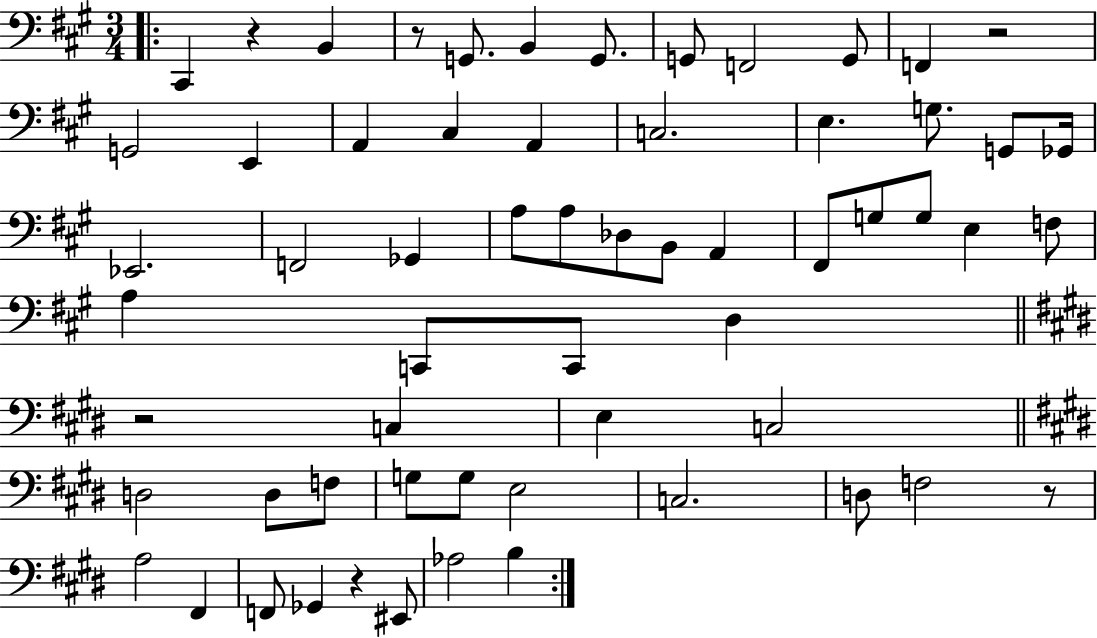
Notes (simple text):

C#2/q R/q B2/q R/e G2/e. B2/q G2/e. G2/e F2/h G2/e F2/q R/h G2/h E2/q A2/q C#3/q A2/q C3/h. E3/q. G3/e. G2/e Gb2/s Eb2/h. F2/h Gb2/q A3/e A3/e Db3/e B2/e A2/q F#2/e G3/e G3/e E3/q F3/e A3/q C2/e C2/e D3/q R/h C3/q E3/q C3/h D3/h D3/e F3/e G3/e G3/e E3/h C3/h. D3/e F3/h R/e A3/h F#2/q F2/e Gb2/q R/q E#2/e Ab3/h B3/q